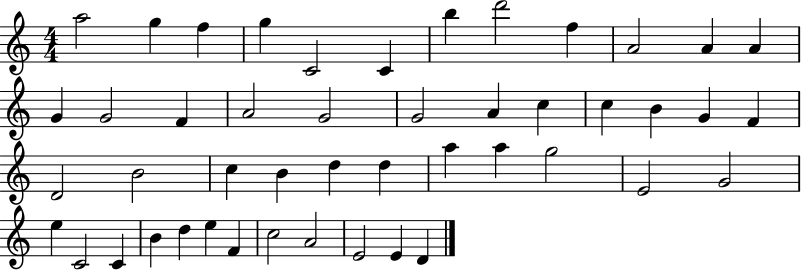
A5/h G5/q F5/q G5/q C4/h C4/q B5/q D6/h F5/q A4/h A4/q A4/q G4/q G4/h F4/q A4/h G4/h G4/h A4/q C5/q C5/q B4/q G4/q F4/q D4/h B4/h C5/q B4/q D5/q D5/q A5/q A5/q G5/h E4/h G4/h E5/q C4/h C4/q B4/q D5/q E5/q F4/q C5/h A4/h E4/h E4/q D4/q